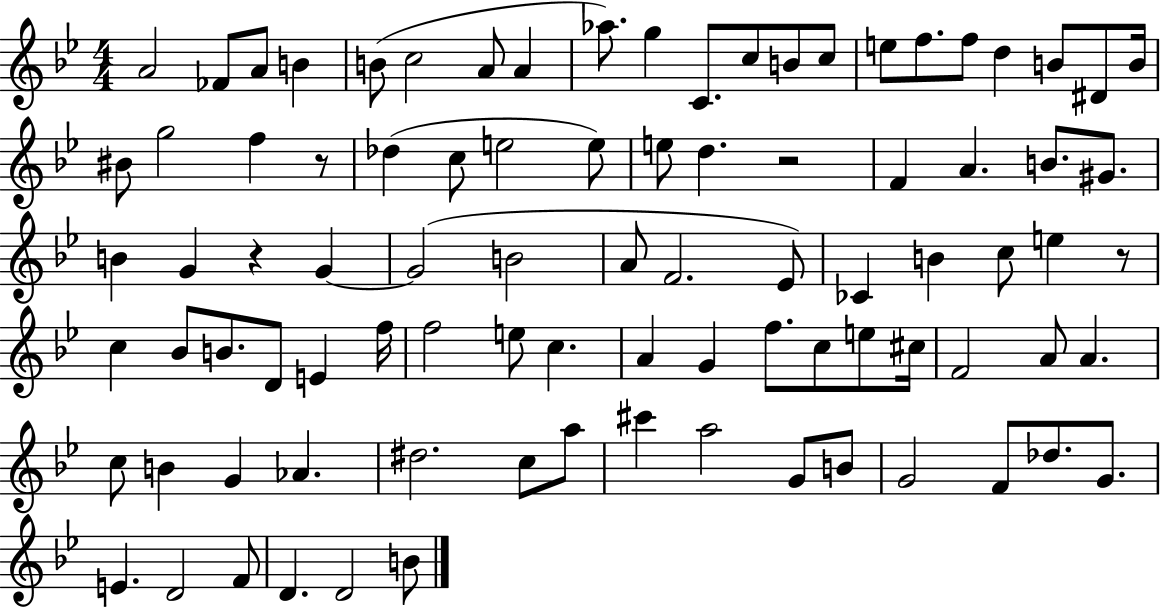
A4/h Fb4/e A4/e B4/q B4/e C5/h A4/e A4/q Ab5/e. G5/q C4/e. C5/e B4/e C5/e E5/e F5/e. F5/e D5/q B4/e D#4/e B4/s B#4/e G5/h F5/q R/e Db5/q C5/e E5/h E5/e E5/e D5/q. R/h F4/q A4/q. B4/e. G#4/e. B4/q G4/q R/q G4/q G4/h B4/h A4/e F4/h. Eb4/e Cb4/q B4/q C5/e E5/q R/e C5/q Bb4/e B4/e. D4/e E4/q F5/s F5/h E5/e C5/q. A4/q G4/q F5/e. C5/e E5/e C#5/s F4/h A4/e A4/q. C5/e B4/q G4/q Ab4/q. D#5/h. C5/e A5/e C#6/q A5/h G4/e B4/e G4/h F4/e Db5/e. G4/e. E4/q. D4/h F4/e D4/q. D4/h B4/e